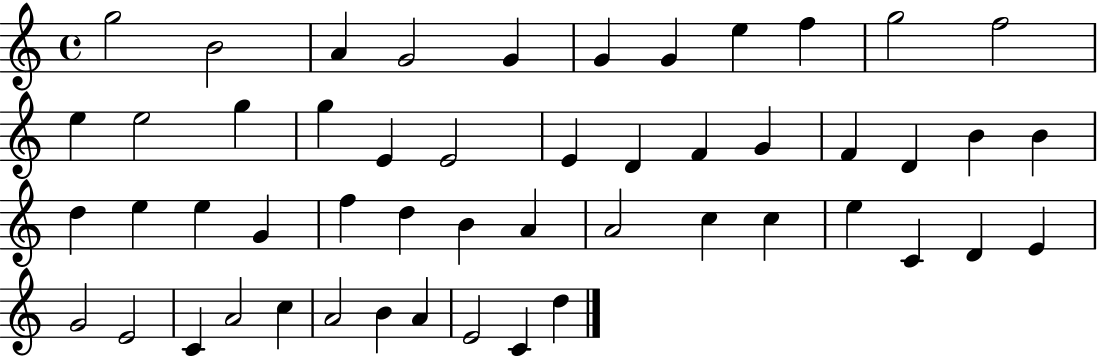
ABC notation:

X:1
T:
M:C
L:1/8
K:C
g4 B4 | A2 G4 G2 | G2 G2 e2 f2 | g4 f4 |
e2 e4 g2 | g2 E2 E4 | E2 D2 F2 G2 | F2 D2 B2 B2 |
d2 e2 e2 G2 | f2 d2 B2 A2 | A4 c2 c2 | e2 C2 D2 E2 |
G4 E4 | C2 A4 c2 | A4 B2 A2 | E4 C2 d2 |]